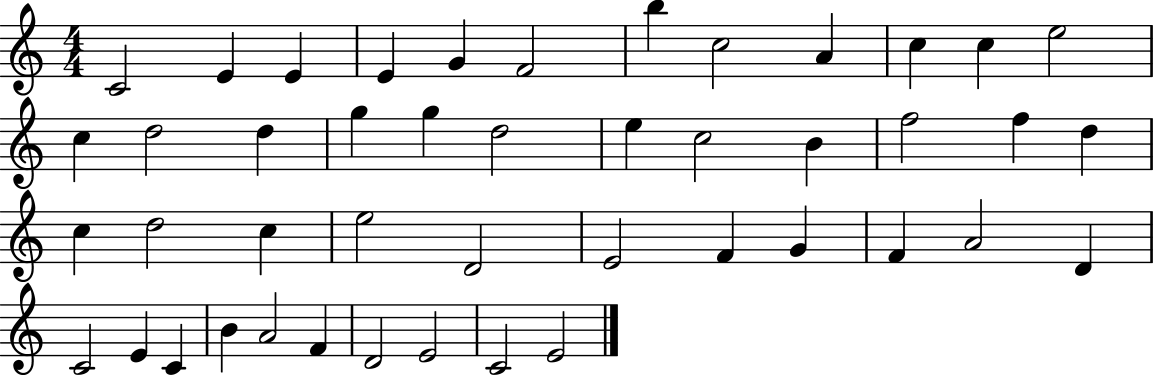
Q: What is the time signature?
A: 4/4